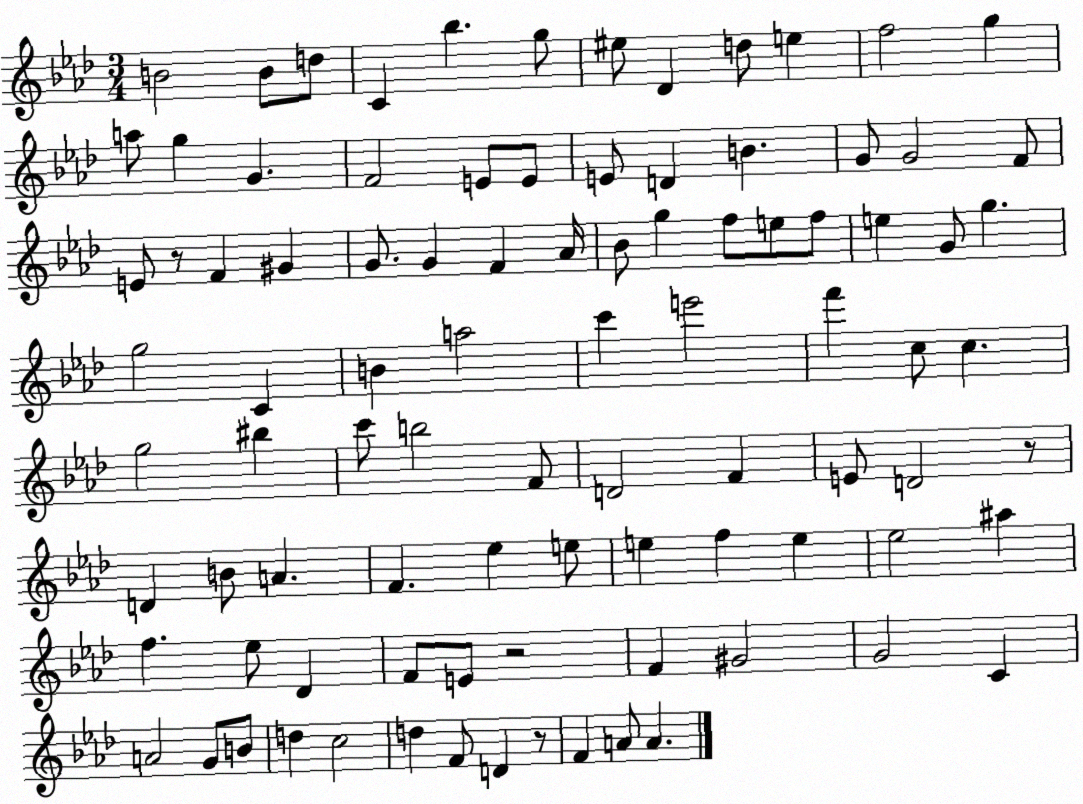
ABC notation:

X:1
T:
M:3/4
L:1/8
K:Ab
=B4 =B =d | C2 b3 g | ^e D2 =d =e2 | f4 g2 |
=a g2 G3 | F4 =E =E | =E =D2 =B3 | G G4 F |
=E z F2 ^G2 | G3/2 G2 F2 A/2 | B g2 f =e f | =e2 G g3 |
g4 C2 | =B2 =a4 | c'2 =e'4 | f'2 c c3 |
g4 ^b2 | c' =b4 F | =D4 F2 | =E =D4 z |
=D2 =B =A3 | F3 e2 =e | =e2 f2 =e2 | e4 ^a2 |
f3 e D2 | F =E z4 | F2 ^G4 | G4 C2 |
=A4 G =B | =d2 c4 | =d2 F =D2 z | F2 =A =A3 |]